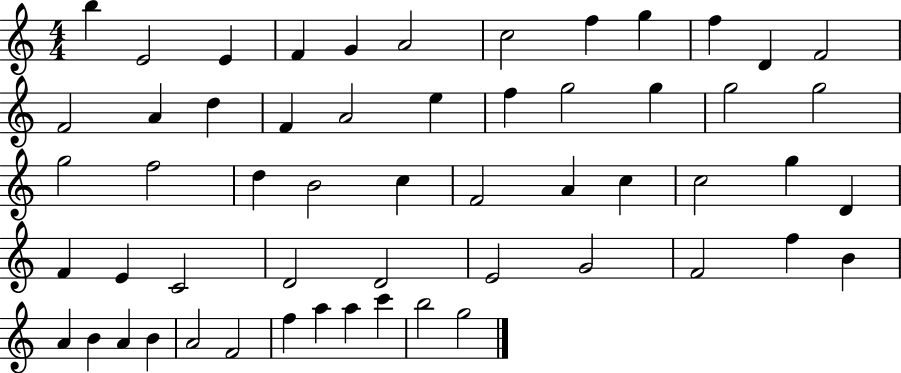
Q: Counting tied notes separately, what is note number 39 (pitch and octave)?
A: D4